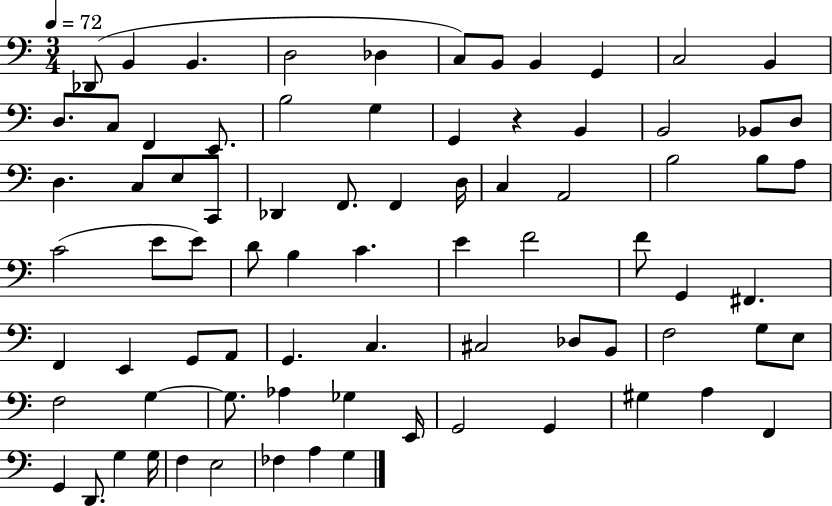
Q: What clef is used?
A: bass